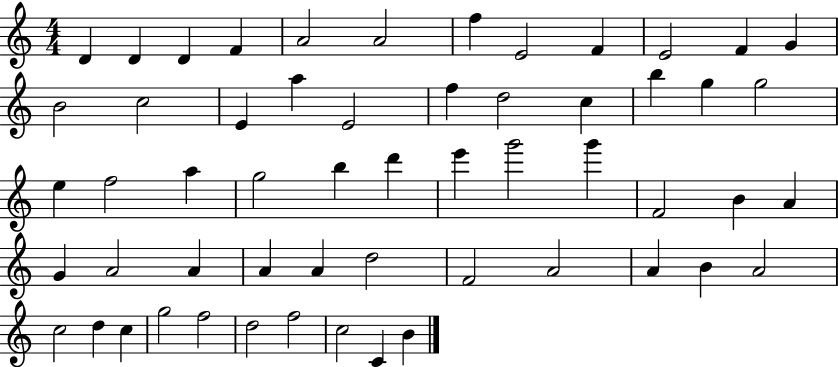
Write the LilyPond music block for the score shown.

{
  \clef treble
  \numericTimeSignature
  \time 4/4
  \key c \major
  d'4 d'4 d'4 f'4 | a'2 a'2 | f''4 e'2 f'4 | e'2 f'4 g'4 | \break b'2 c''2 | e'4 a''4 e'2 | f''4 d''2 c''4 | b''4 g''4 g''2 | \break e''4 f''2 a''4 | g''2 b''4 d'''4 | e'''4 g'''2 g'''4 | f'2 b'4 a'4 | \break g'4 a'2 a'4 | a'4 a'4 d''2 | f'2 a'2 | a'4 b'4 a'2 | \break c''2 d''4 c''4 | g''2 f''2 | d''2 f''2 | c''2 c'4 b'4 | \break \bar "|."
}